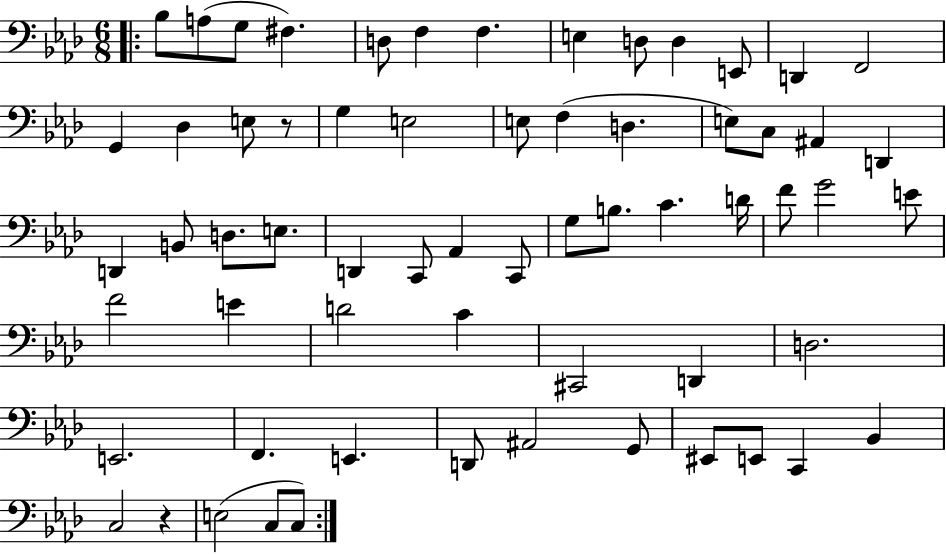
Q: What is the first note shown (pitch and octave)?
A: Bb3